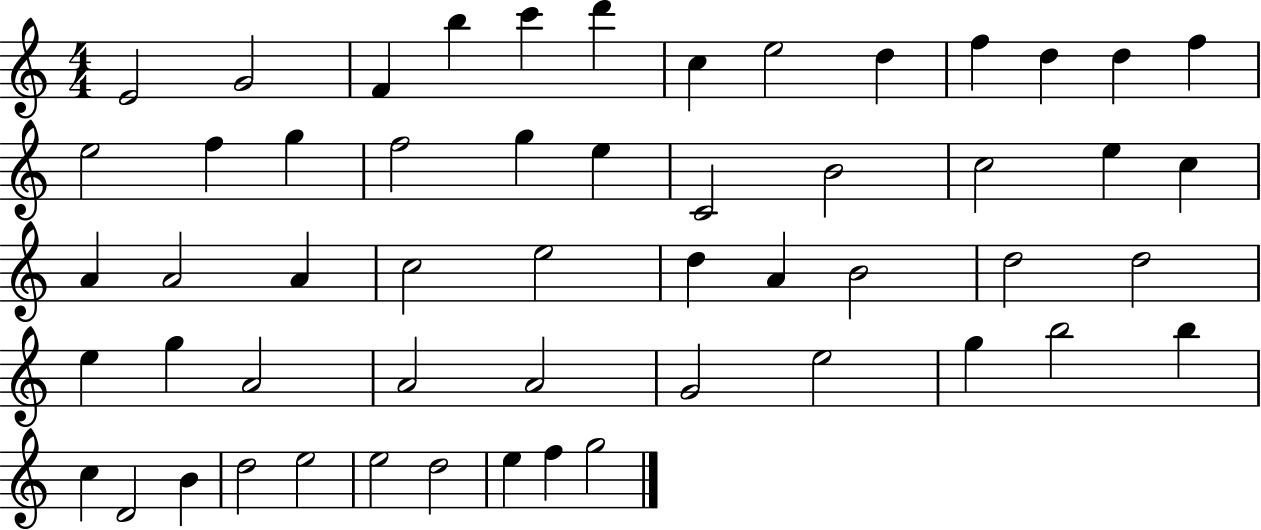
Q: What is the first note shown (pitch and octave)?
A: E4